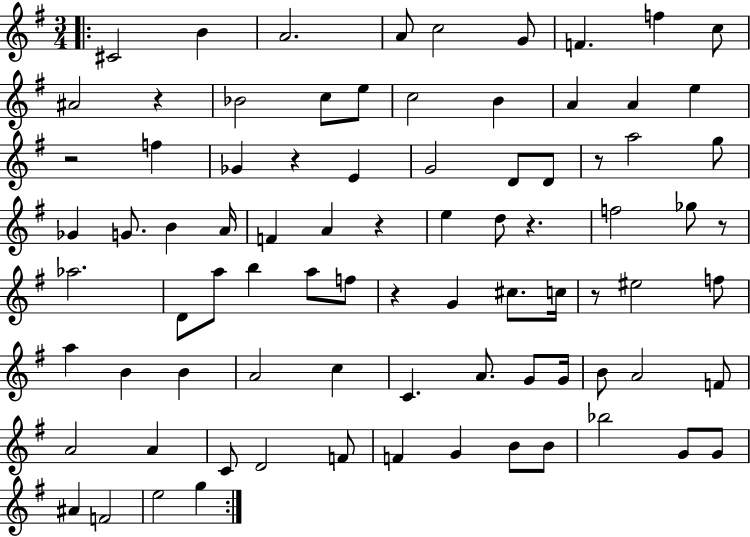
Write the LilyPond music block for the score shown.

{
  \clef treble
  \numericTimeSignature
  \time 3/4
  \key g \major
  \repeat volta 2 { \bar ".|:" cis'2 b'4 | a'2. | a'8 c''2 g'8 | f'4. f''4 c''8 | \break ais'2 r4 | bes'2 c''8 e''8 | c''2 b'4 | a'4 a'4 e''4 | \break r2 f''4 | ges'4 r4 e'4 | g'2 d'8 d'8 | r8 a''2 g''8 | \break ges'4 g'8. b'4 a'16 | f'4 a'4 r4 | e''4 d''8 r4. | f''2 ges''8 r8 | \break aes''2. | d'8 a''8 b''4 a''8 f''8 | r4 g'4 cis''8. c''16 | r8 eis''2 f''8 | \break a''4 b'4 b'4 | a'2 c''4 | c'4. a'8. g'8 g'16 | b'8 a'2 f'8 | \break a'2 a'4 | c'8 d'2 f'8 | f'4 g'4 b'8 b'8 | bes''2 g'8 g'8 | \break ais'4 f'2 | e''2 g''4 | }
}